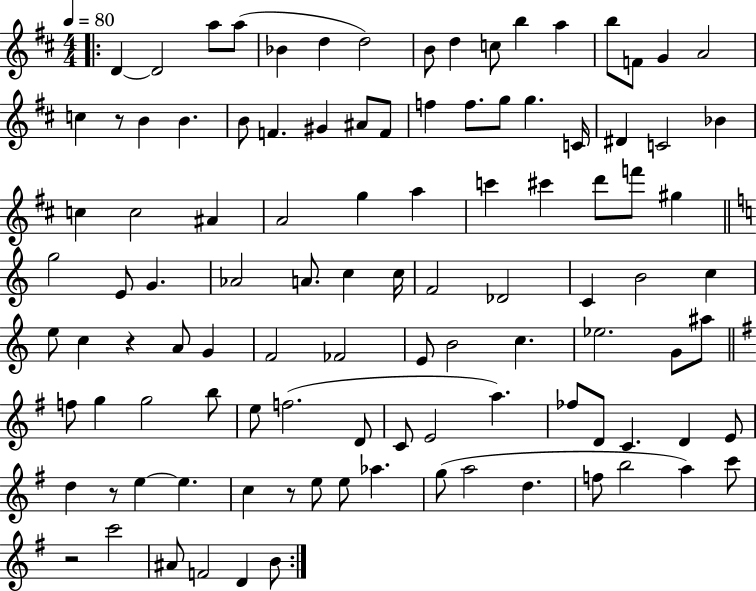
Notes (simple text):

D4/q D4/h A5/e A5/e Bb4/q D5/q D5/h B4/e D5/q C5/e B5/q A5/q B5/e F4/e G4/q A4/h C5/q R/e B4/q B4/q. B4/e F4/q. G#4/q A#4/e F4/e F5/q F5/e. G5/e G5/q. C4/s D#4/q C4/h Bb4/q C5/q C5/h A#4/q A4/h G5/q A5/q C6/q C#6/q D6/e F6/e G#5/q G5/h E4/e G4/q. Ab4/h A4/e. C5/q C5/s F4/h Db4/h C4/q B4/h C5/q E5/e C5/q R/q A4/e G4/q F4/h Fb4/h E4/e B4/h C5/q. Eb5/h. G4/e A#5/e F5/e G5/q G5/h B5/e E5/e F5/h. D4/e C4/e E4/h A5/q. Fb5/e D4/e C4/q. D4/q E4/e D5/q R/e E5/q E5/q. C5/q R/e E5/e E5/e Ab5/q. G5/e A5/h D5/q. F5/e B5/h A5/q C6/e R/h C6/h A#4/e F4/h D4/q B4/e